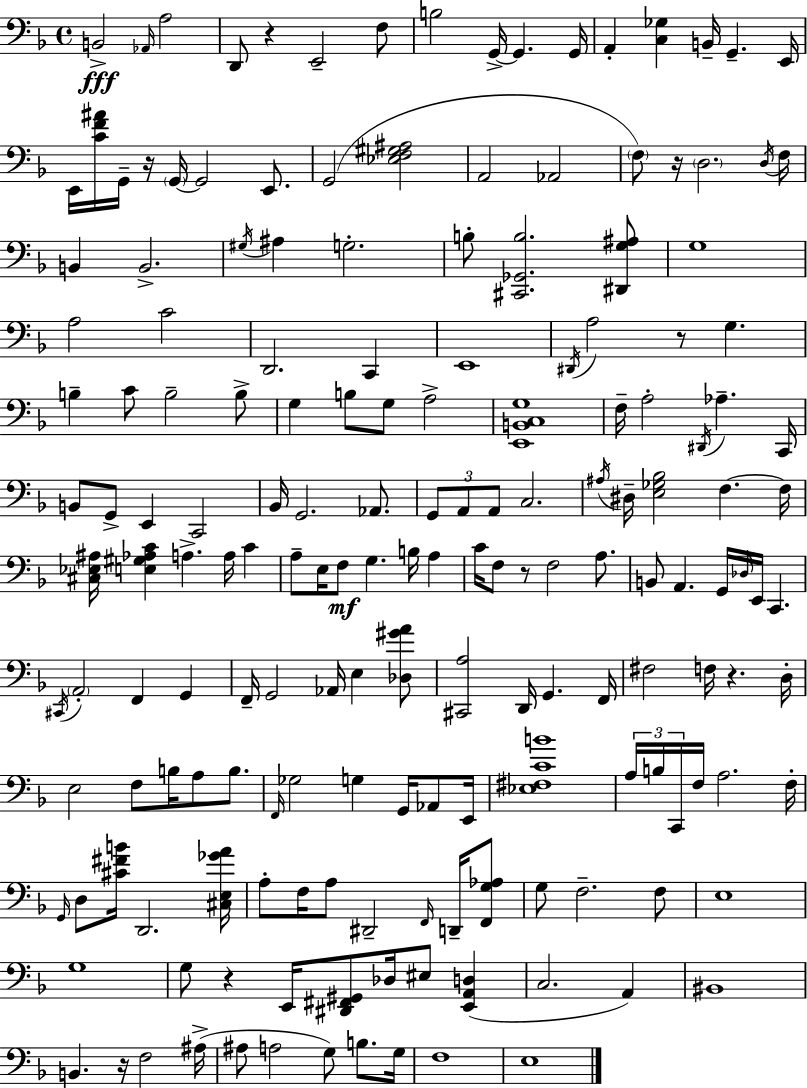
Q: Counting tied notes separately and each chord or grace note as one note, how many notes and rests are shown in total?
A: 175